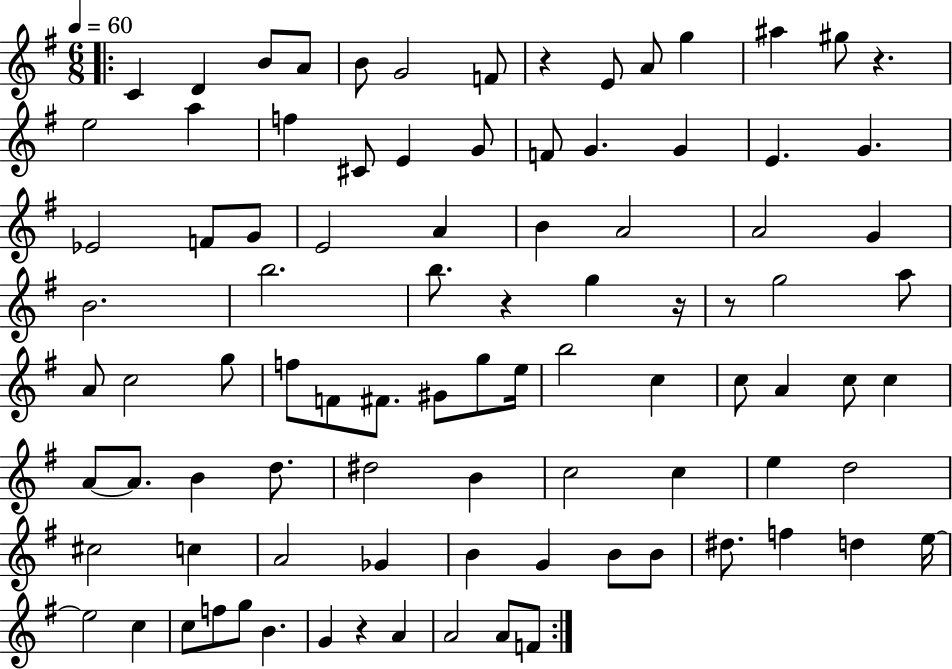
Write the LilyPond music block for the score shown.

{
  \clef treble
  \numericTimeSignature
  \time 6/8
  \key g \major
  \tempo 4 = 60
  \repeat volta 2 { \bar ".|:" c'4 d'4 b'8 a'8 | b'8 g'2 f'8 | r4 e'8 a'8 g''4 | ais''4 gis''8 r4. | \break e''2 a''4 | f''4 cis'8 e'4 g'8 | f'8 g'4. g'4 | e'4. g'4. | \break ees'2 f'8 g'8 | e'2 a'4 | b'4 a'2 | a'2 g'4 | \break b'2. | b''2. | b''8. r4 g''4 r16 | r8 g''2 a''8 | \break a'8 c''2 g''8 | f''8 f'8 fis'8. gis'8 g''8 e''16 | b''2 c''4 | c''8 a'4 c''8 c''4 | \break a'8~ a'8. b'4 d''8. | dis''2 b'4 | c''2 c''4 | e''4 d''2 | \break cis''2 c''4 | a'2 ges'4 | b'4 g'4 b'8 b'8 | dis''8. f''4 d''4 e''16~ | \break e''2 c''4 | c''8 f''8 g''8 b'4. | g'4 r4 a'4 | a'2 a'8 f'8 | \break }
}